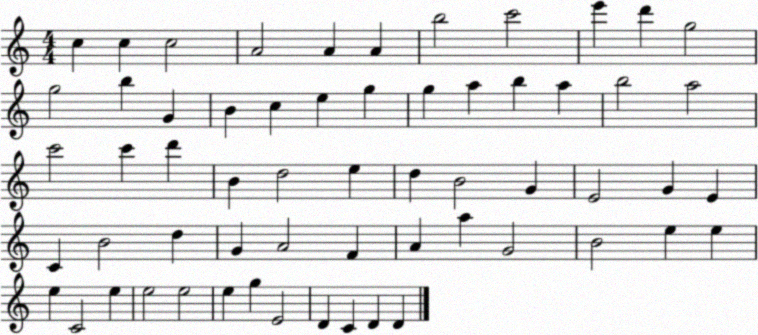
X:1
T:
M:4/4
L:1/8
K:C
c2 c2 c4 | A4 A2 A2 | b4 c'4 | e'2 d'2 g4 |
g4 b2 G2 | B2 c2 e2 g2 | g2 a2 b2 a2 | b4 a4 |
c'4 c'2 d'2 | B2 d4 e2 | d2 B4 G2 | E4 G2 E2 |
C2 B4 d2 | G2 A4 F2 | A2 a2 G4 | B4 e2 e2 |
e2 C4 e2 | e4 e4 | e2 g2 E4 | D2 C2 D2 D2 |]